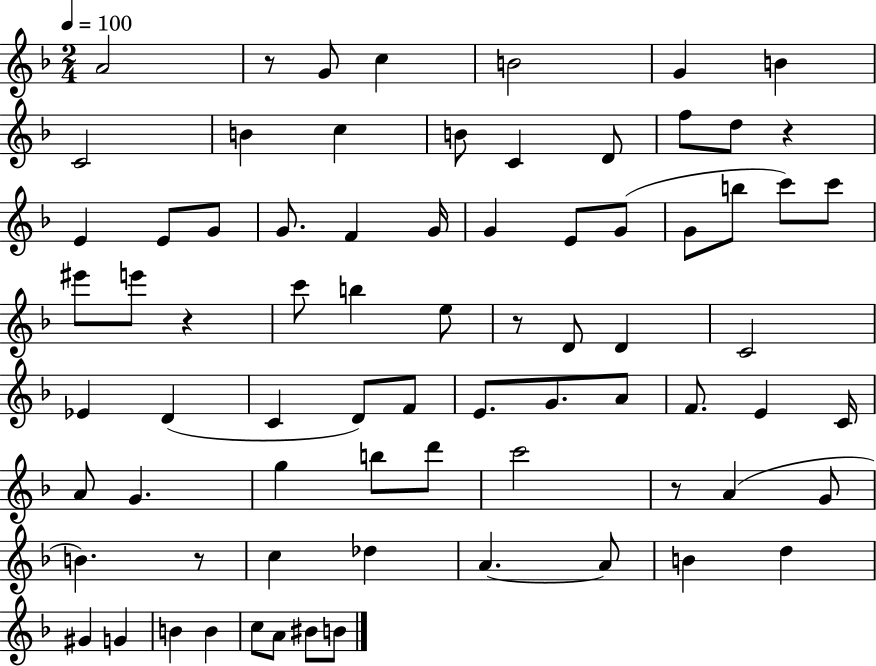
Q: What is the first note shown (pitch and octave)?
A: A4